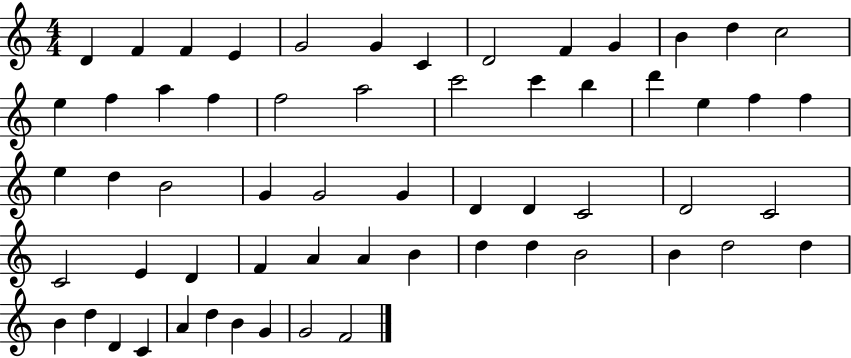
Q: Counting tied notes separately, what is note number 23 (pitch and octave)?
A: D6